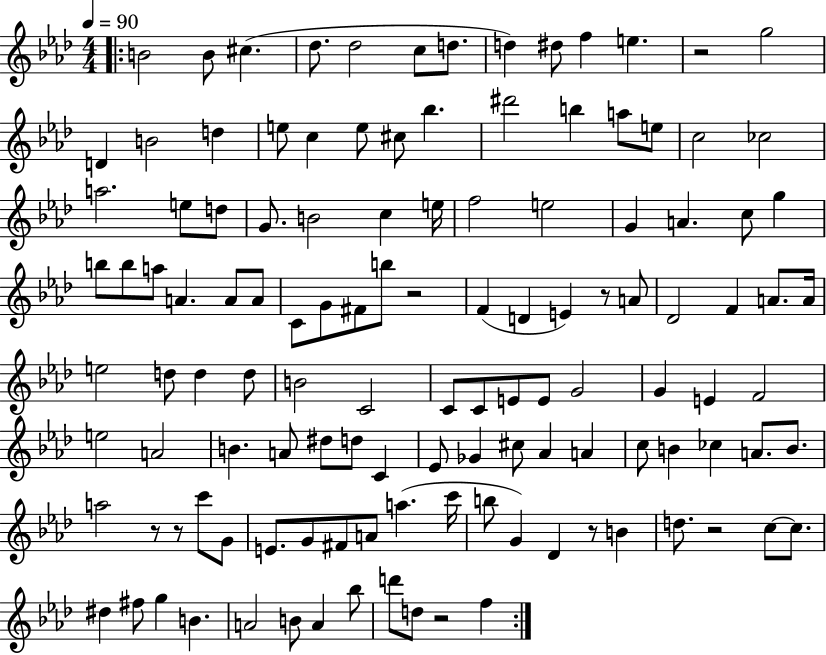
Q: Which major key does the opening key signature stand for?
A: Ab major